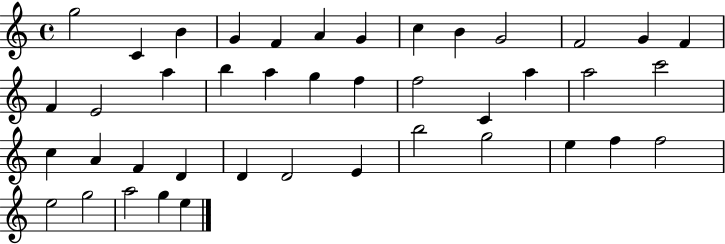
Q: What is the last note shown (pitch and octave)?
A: E5